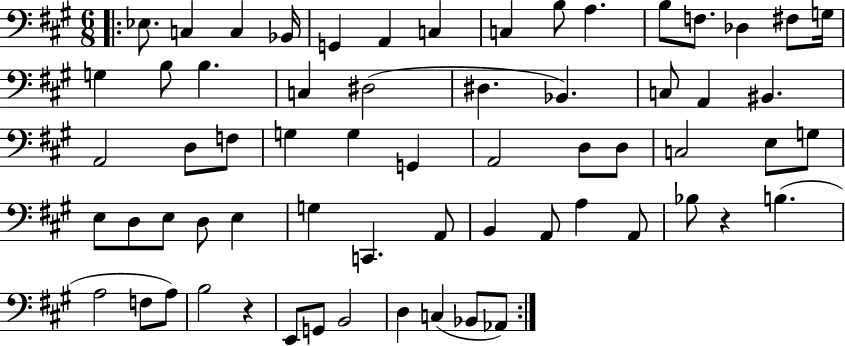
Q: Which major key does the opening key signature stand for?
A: A major